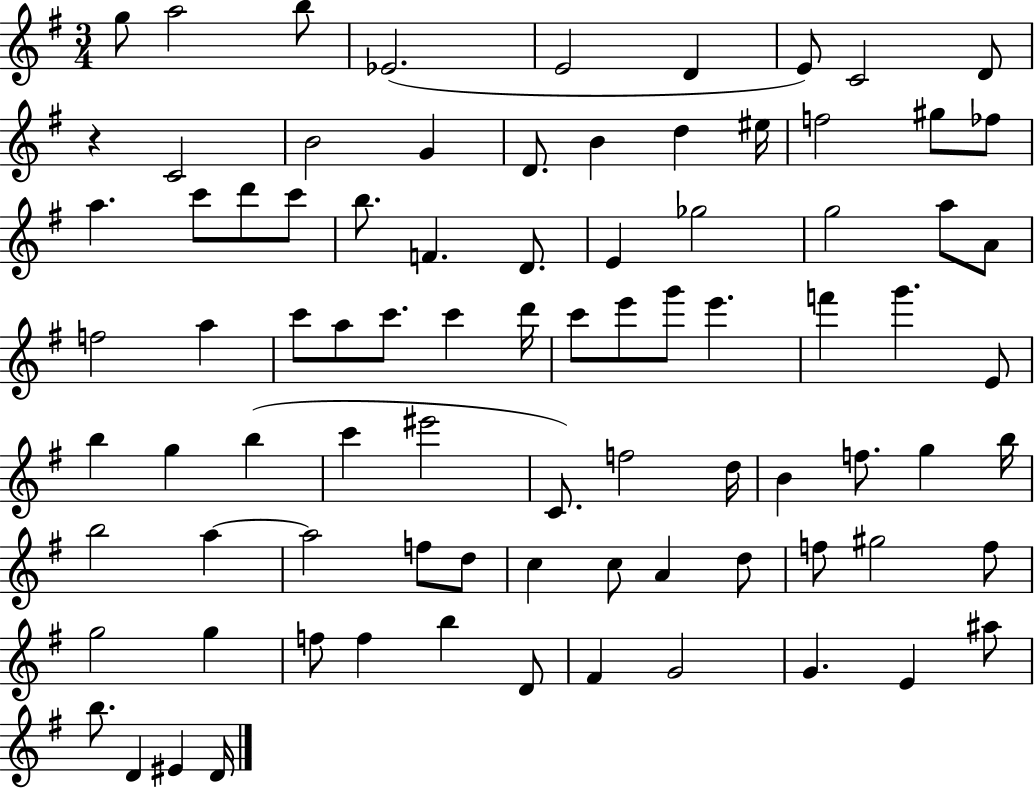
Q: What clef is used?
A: treble